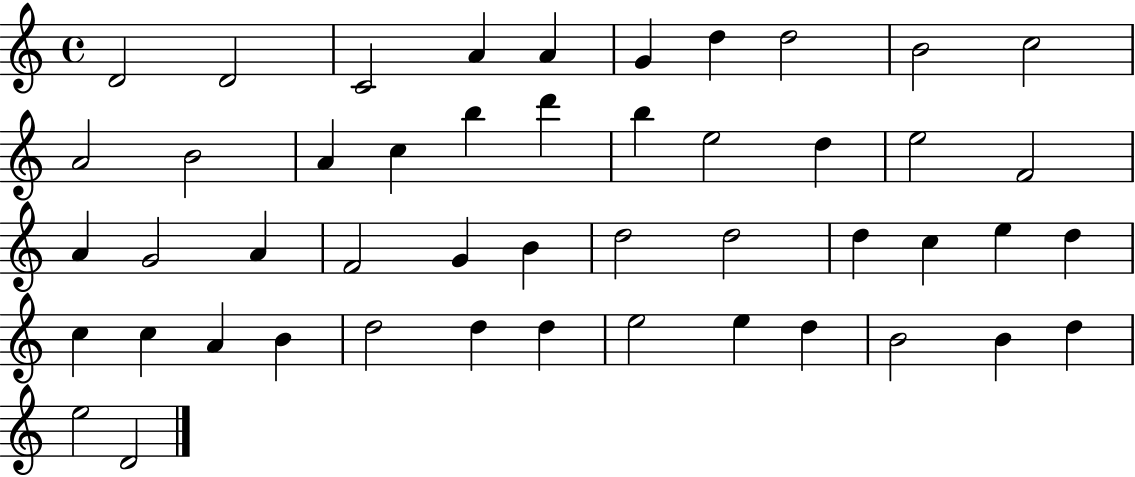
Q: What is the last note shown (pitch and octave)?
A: D4